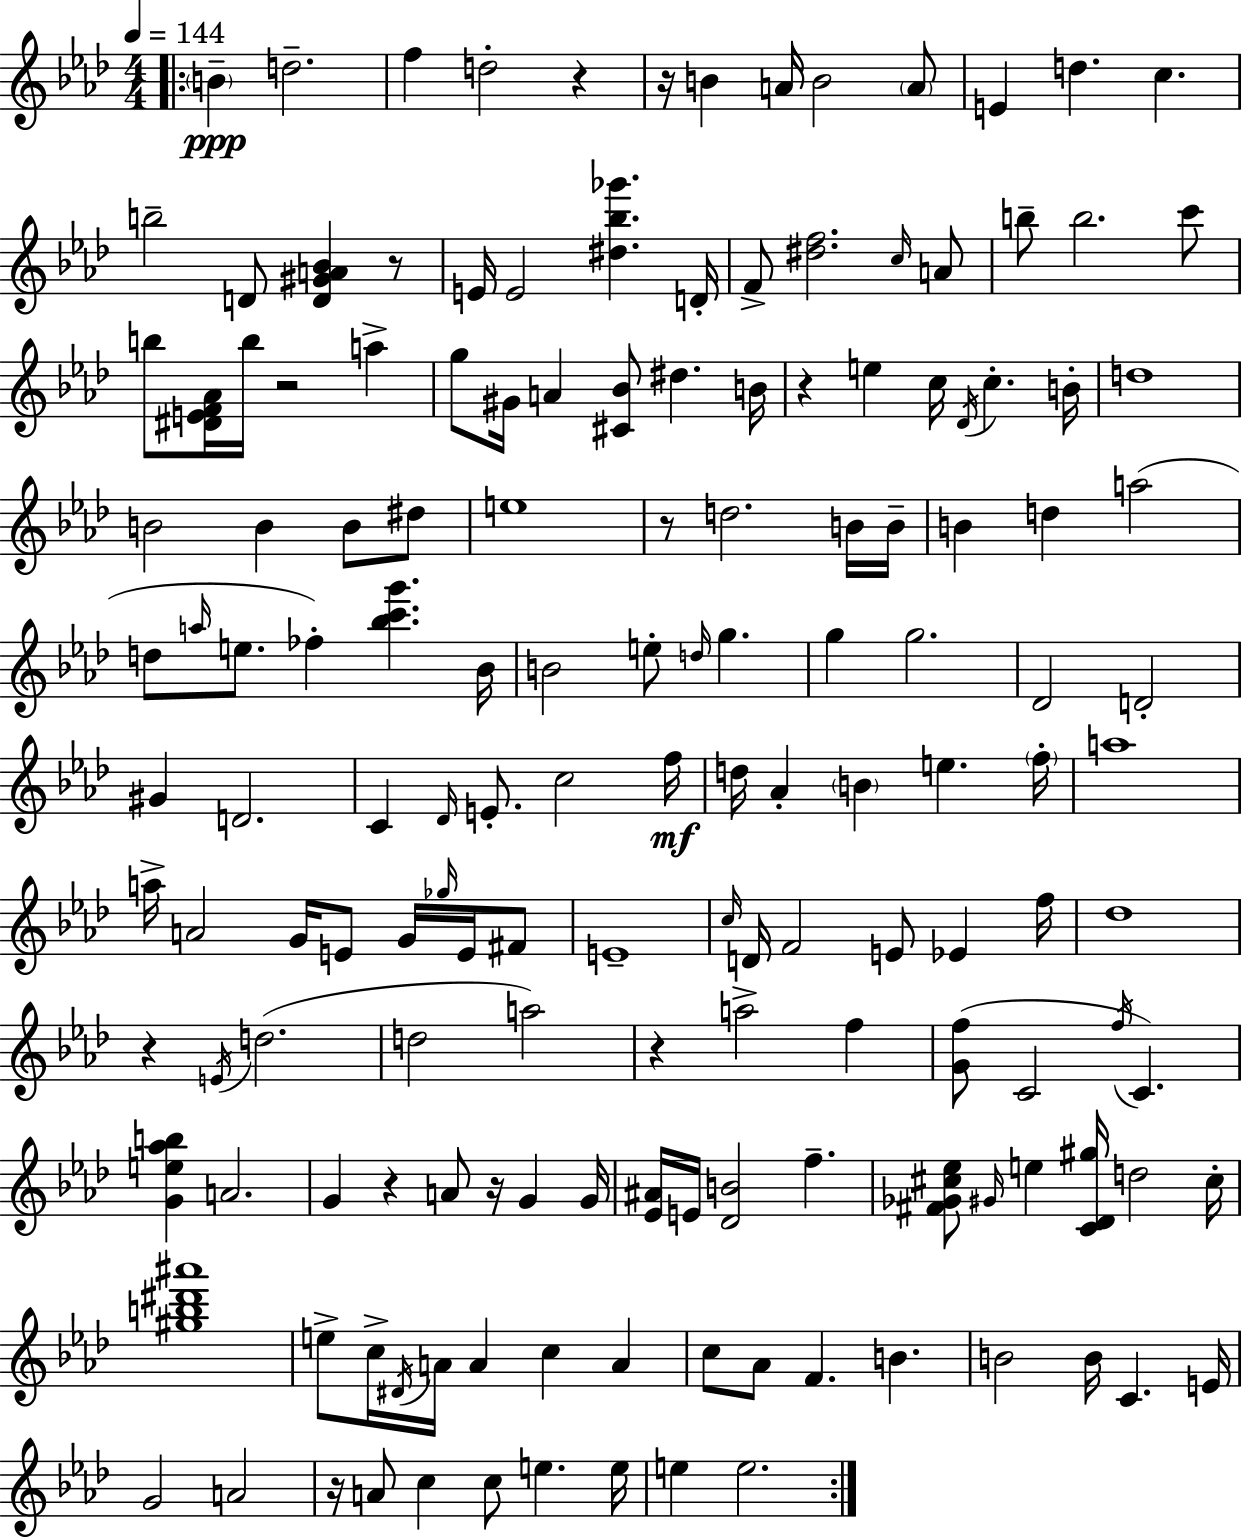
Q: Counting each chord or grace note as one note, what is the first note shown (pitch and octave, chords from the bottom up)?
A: B4